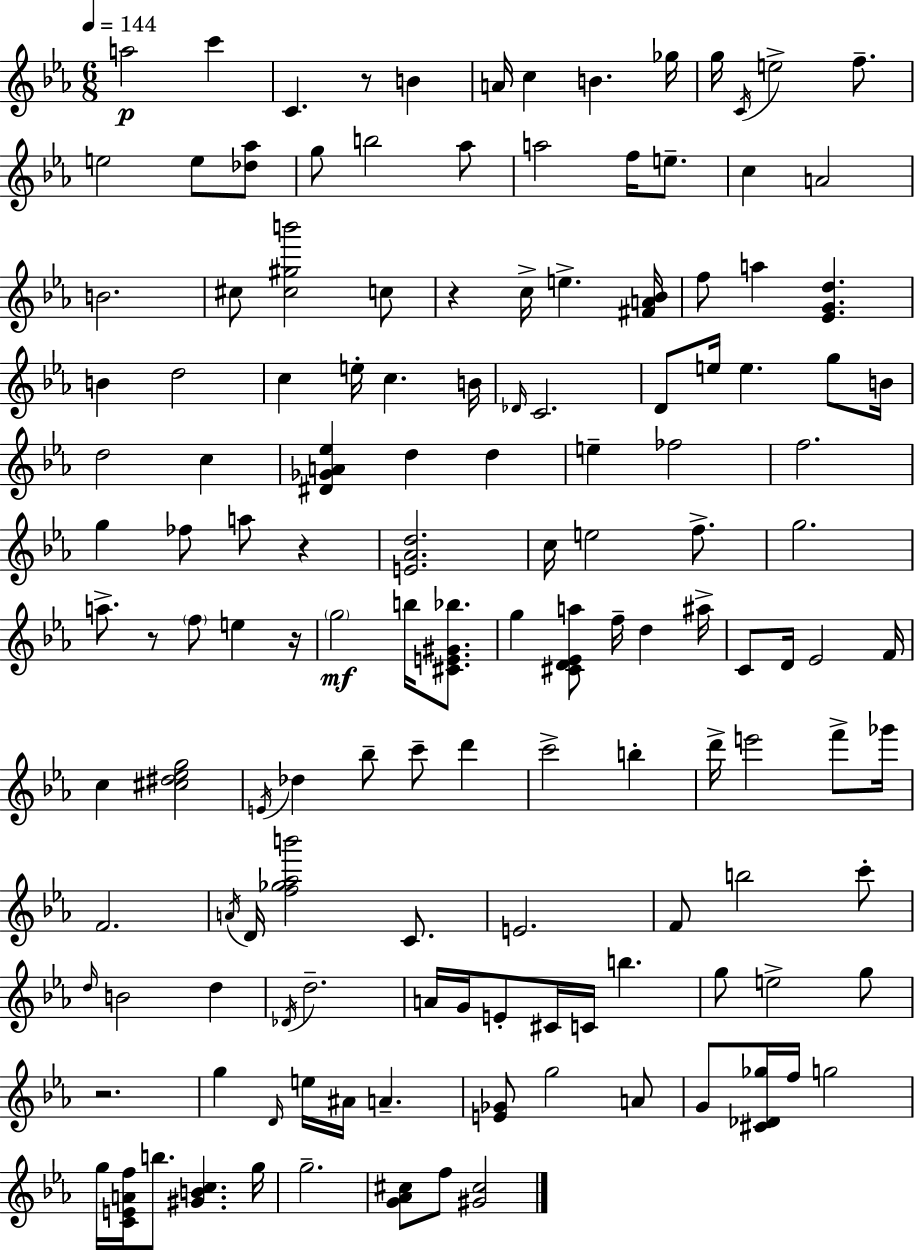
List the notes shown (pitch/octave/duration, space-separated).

A5/h C6/q C4/q. R/e B4/q A4/s C5/q B4/q. Gb5/s G5/s {C4/s} E5/h F5/e. E5/h E5/e [Db5,Ab5]/e G5/e B5/h Ab5/e A5/h F5/s E5/e. C5/q A4/h B4/h. C#5/e [C#5,G#5,B6]/h C5/e R/q C5/s E5/q. [F#4,A4,Bb4]/s F5/e A5/q [Eb4,G4,D5]/q. B4/q D5/h C5/q E5/s C5/q. B4/s {Db4/s} C4/h. D4/e E5/s E5/q. G5/e B4/s D5/h C5/q [D#4,Gb4,A4,Eb5]/q D5/q D5/q E5/q Fb5/h F5/h. G5/q Fb5/e A5/e R/q [E4,Ab4,D5]/h. C5/s E5/h F5/e. G5/h. A5/e. R/e F5/e E5/q R/s G5/h B5/s [C#4,E4,G#4,Bb5]/e. G5/q [C#4,D4,Eb4,A5]/e F5/s D5/q A#5/s C4/e D4/s Eb4/h F4/s C5/q [C#5,D#5,Eb5,G5]/h {E4/s} Db5/q Bb5/e C6/e D6/q C6/h B5/q D6/s E6/h F6/e Gb6/s F4/h. {A4/s} D4/s [F5,Gb5,Ab5,B6]/h C4/e. E4/h. F4/e B5/h C6/e {D5/s} B4/h D5/q {Db4/s} D5/h. A4/s G4/s E4/e C#4/s C4/s B5/q. G5/e E5/h G5/e R/h. G5/q {D4/s} E5/s A#4/s A4/q. [E4,Gb4]/e G5/h A4/e G4/e [C#4,Db4,Gb5]/s F5/s G5/h G5/s [C4,E4,A4,F5]/s B5/e. [G#4,B4,C5]/q. G5/s G5/h. [G4,Ab4,C#5]/e F5/e [G#4,C#5]/h